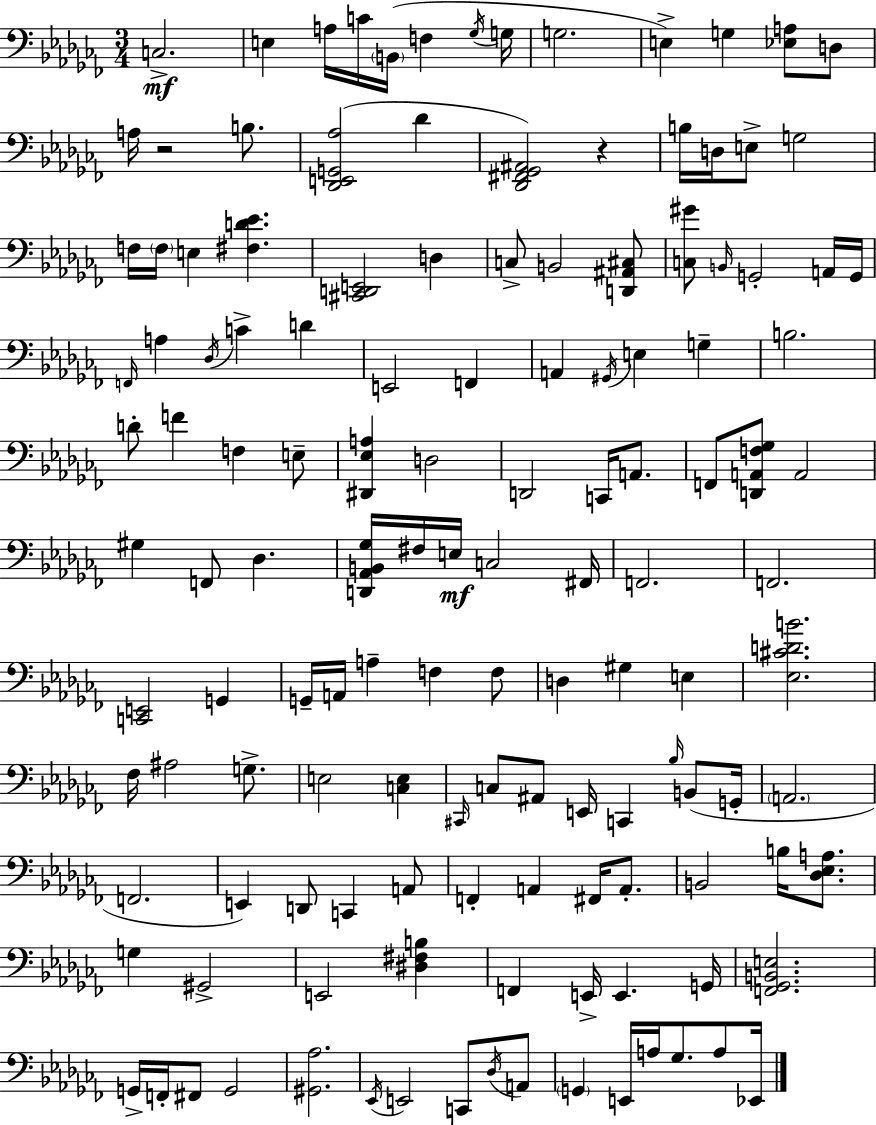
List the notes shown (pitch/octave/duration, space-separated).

C3/h. E3/q A3/s C4/s B2/s F3/q {Gb3/s} G3/s G3/h. E3/q G3/q [Eb3,A3]/e D3/e A3/s R/h B3/e. [Db2,E2,G2,Ab3]/h Db4/q [Db2,F#2,Gb2,A#2]/h R/q B3/s D3/s E3/e G3/h F3/s F3/s E3/q [F#3,D4,Eb4]/q. [C#2,D2,E2]/h D3/q C3/e B2/h [D2,A#2,C#3]/e [C3,G#4]/e {B2/s} G2/h A2/s G2/s {F2/s} A3/q {Db3/s} C4/q D4/q E2/h F2/q A2/q {G#2/s} E3/q G3/q B3/h. D4/e F4/q F3/q E3/e [D#2,Eb3,A3]/q D3/h D2/h C2/s A2/e. F2/e [D2,A2,F3,Gb3]/e A2/h G#3/q F2/e Db3/q. [D2,Ab2,B2,Gb3]/s F#3/s E3/s C3/h F#2/s F2/h. F2/h. [C2,E2]/h G2/q G2/s A2/s A3/q F3/q F3/e D3/q G#3/q E3/q [Eb3,C#4,D4,B4]/h. Fb3/s A#3/h G3/e. E3/h [C3,E3]/q {C#2/s} C3/e A#2/e E2/s C2/q {Bb3/s} B2/e G2/s A2/h. F2/h. E2/q D2/e C2/q A2/e F2/q A2/q F#2/s A2/e. B2/h B3/s [Db3,Eb3,A3]/e. G3/q G#2/h E2/h [D#3,F#3,B3]/q F2/q E2/s E2/q. G2/s [F2,Gb2,B2,E3]/h. G2/s F2/s F#2/e G2/h [G#2,Ab3]/h. {Eb2/s} E2/h C2/e {Db3/s} A2/e G2/q E2/s A3/s Gb3/e. A3/e Eb2/s